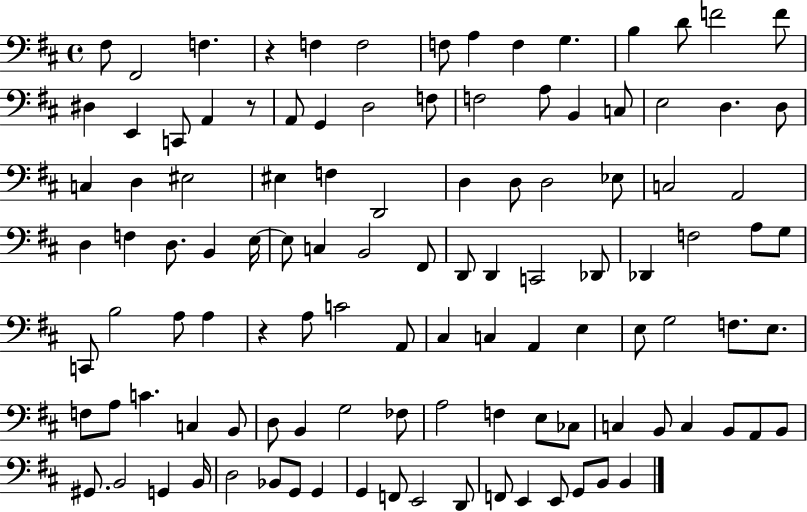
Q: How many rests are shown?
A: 3